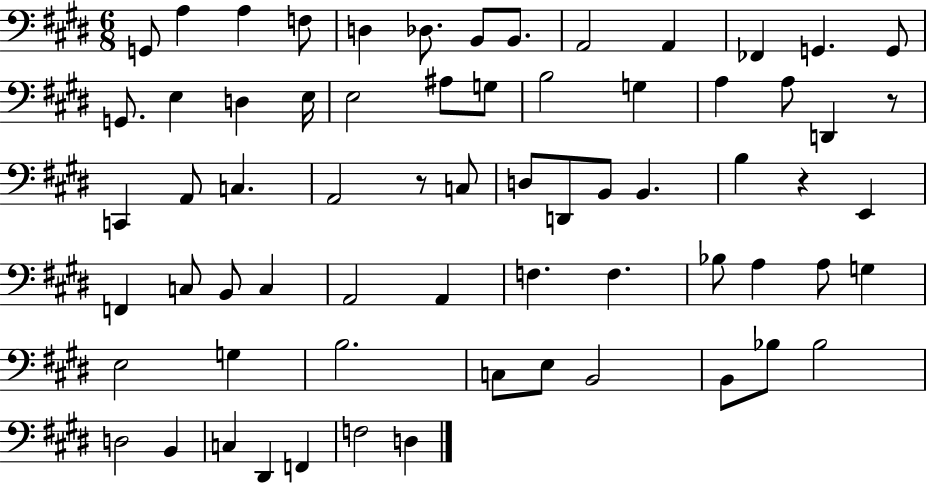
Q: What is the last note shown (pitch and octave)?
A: D3